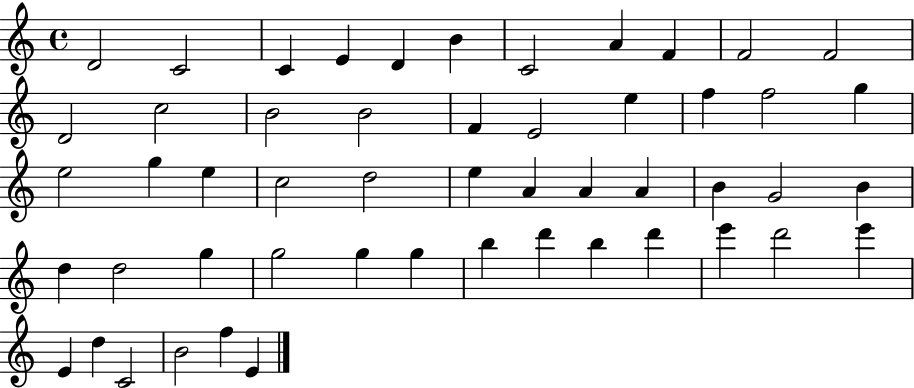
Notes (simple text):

D4/h C4/h C4/q E4/q D4/q B4/q C4/h A4/q F4/q F4/h F4/h D4/h C5/h B4/h B4/h F4/q E4/h E5/q F5/q F5/h G5/q E5/h G5/q E5/q C5/h D5/h E5/q A4/q A4/q A4/q B4/q G4/h B4/q D5/q D5/h G5/q G5/h G5/q G5/q B5/q D6/q B5/q D6/q E6/q D6/h E6/q E4/q D5/q C4/h B4/h F5/q E4/q